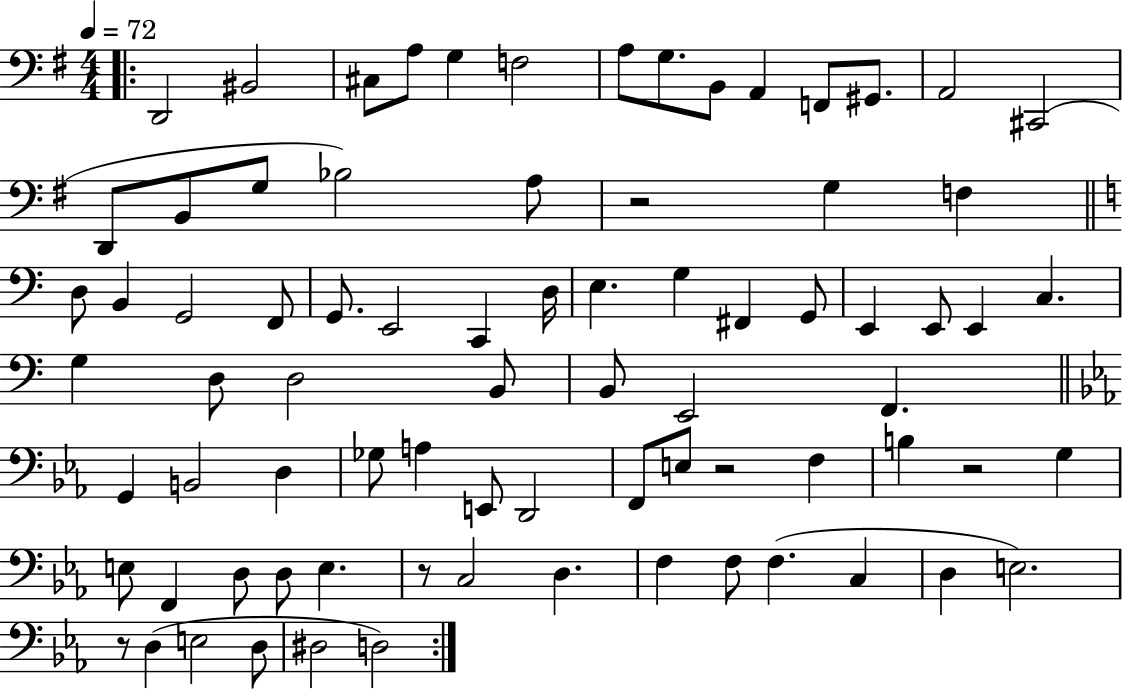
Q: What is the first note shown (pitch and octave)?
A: D2